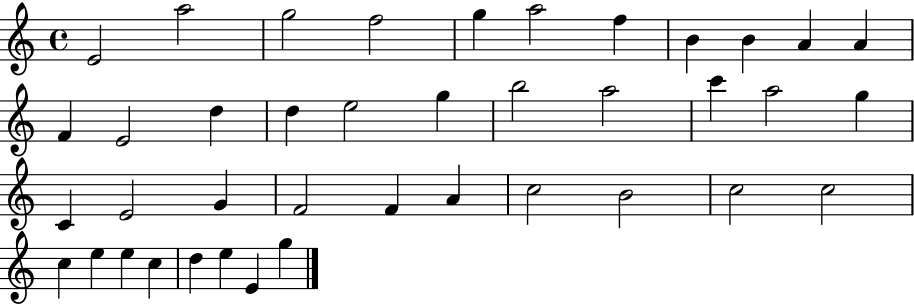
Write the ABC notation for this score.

X:1
T:
M:C
L:1/8
K:C
E4 a4 | g4 f4 | g2 a4 f2 | B2 B2 A2 A2 |
F2 E4 d2 | d2 e4 g2 | b4 a4 | c'2 a4 g2 |
C2 E4 G2 | F4 F2 A2 | c4 B4 | c4 c4 |
c2 e2 e2 c2 | d2 e2 E2 g2 |]